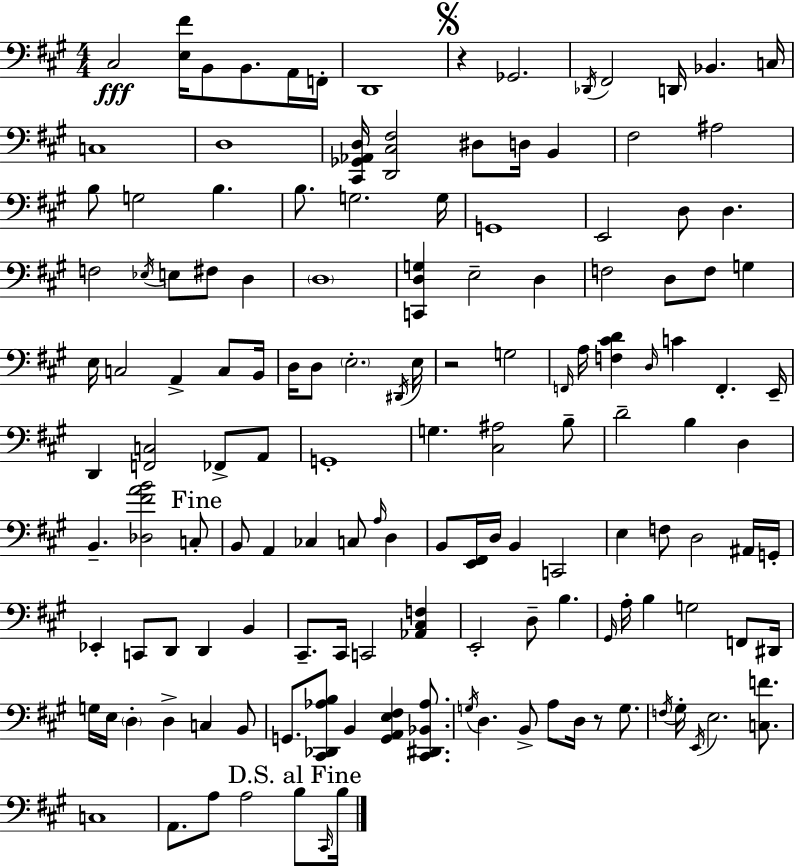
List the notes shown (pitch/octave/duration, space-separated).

C#3/h [E3,F#4]/s B2/e B2/e. A2/s F2/s D2/w R/q Gb2/h. {Db2/s} F#2/h D2/s Bb2/q. C3/s C3/w D3/w [C#2,Gb2,Ab2,D3]/s [D2,C#3,F#3]/h D#3/e D3/s B2/q F#3/h A#3/h B3/e G3/h B3/q. B3/e. G3/h. G3/s G2/w E2/h D3/e D3/q. F3/h {Eb3/s} E3/e F#3/e D3/q D3/w [C2,D3,G3]/q E3/h D3/q F3/h D3/e F3/e G3/q E3/s C3/h A2/q C3/e B2/s D3/s D3/e E3/h. {D#2/s} E3/s R/h G3/h {F2/s} A3/s [F3,C#4,D4]/q {D3/s} C4/q F2/q. E2/s D2/q [F2,C3]/h Fb2/e A2/e G2/w G3/q. [C#3,A#3]/h B3/e D4/h B3/q D3/q B2/q. [Db3,F#4,A4,B4]/h C3/e B2/e A2/q Cb3/q C3/e {A3/s} D3/q B2/e [E2,F#2]/s D3/s B2/q C2/h E3/q F3/e D3/h A#2/s G2/s Eb2/q C2/e D2/e D2/q B2/q C#2/e. C#2/s C2/h [Ab2,C#3,F3]/q E2/h D3/e B3/q. {G#2/s} A3/s B3/q G3/h F2/e D#2/s G3/s E3/s D3/q D3/q C3/q B2/e G2/e. [C#2,Db2,Ab3,B3]/e B2/q [G2,A2,E3,F#3]/q [C#2,D#2,Bb2,Ab3]/e. {G3/s} D3/q. B2/e A3/e D3/s R/e G3/e. {F3/s} G#3/s {E2/s} E3/h. [C3,F4]/e. C3/w A2/e. A3/e A3/h B3/e {C#2/s} B3/s